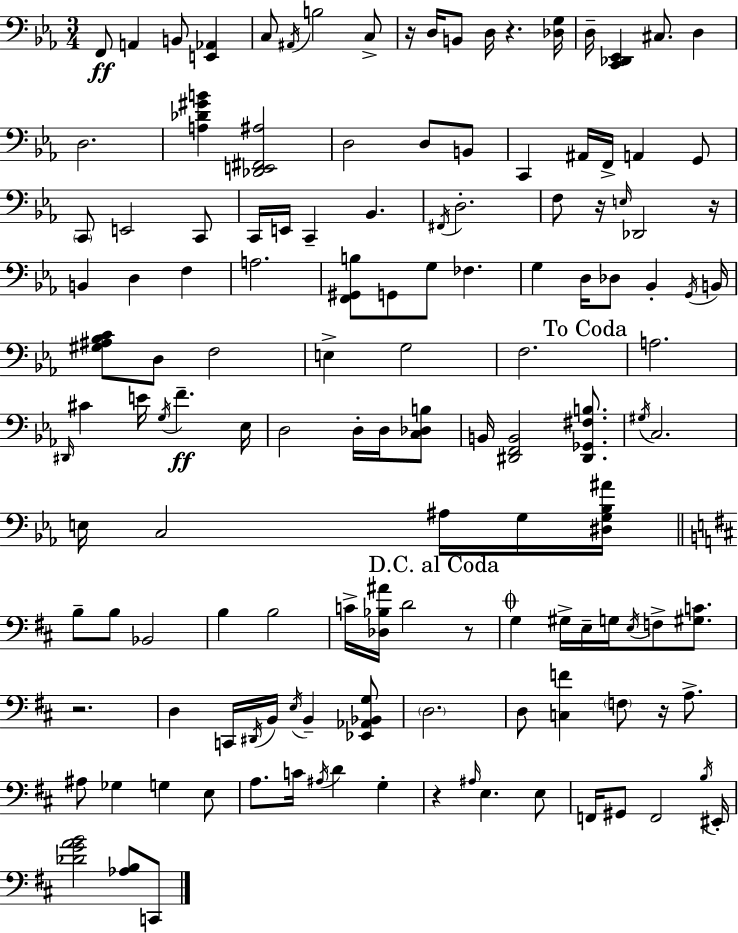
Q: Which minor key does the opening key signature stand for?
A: C minor